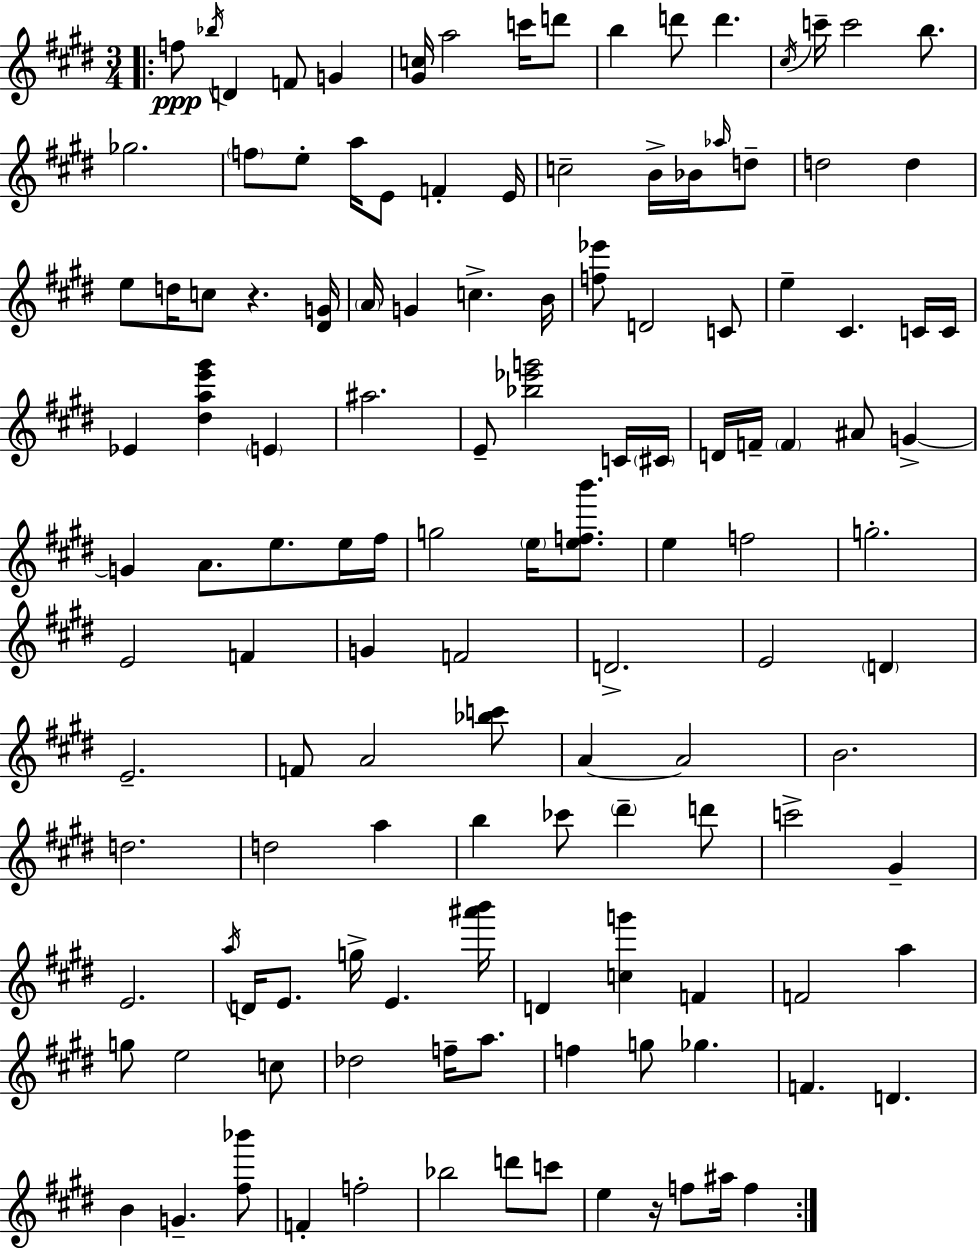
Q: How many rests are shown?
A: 2